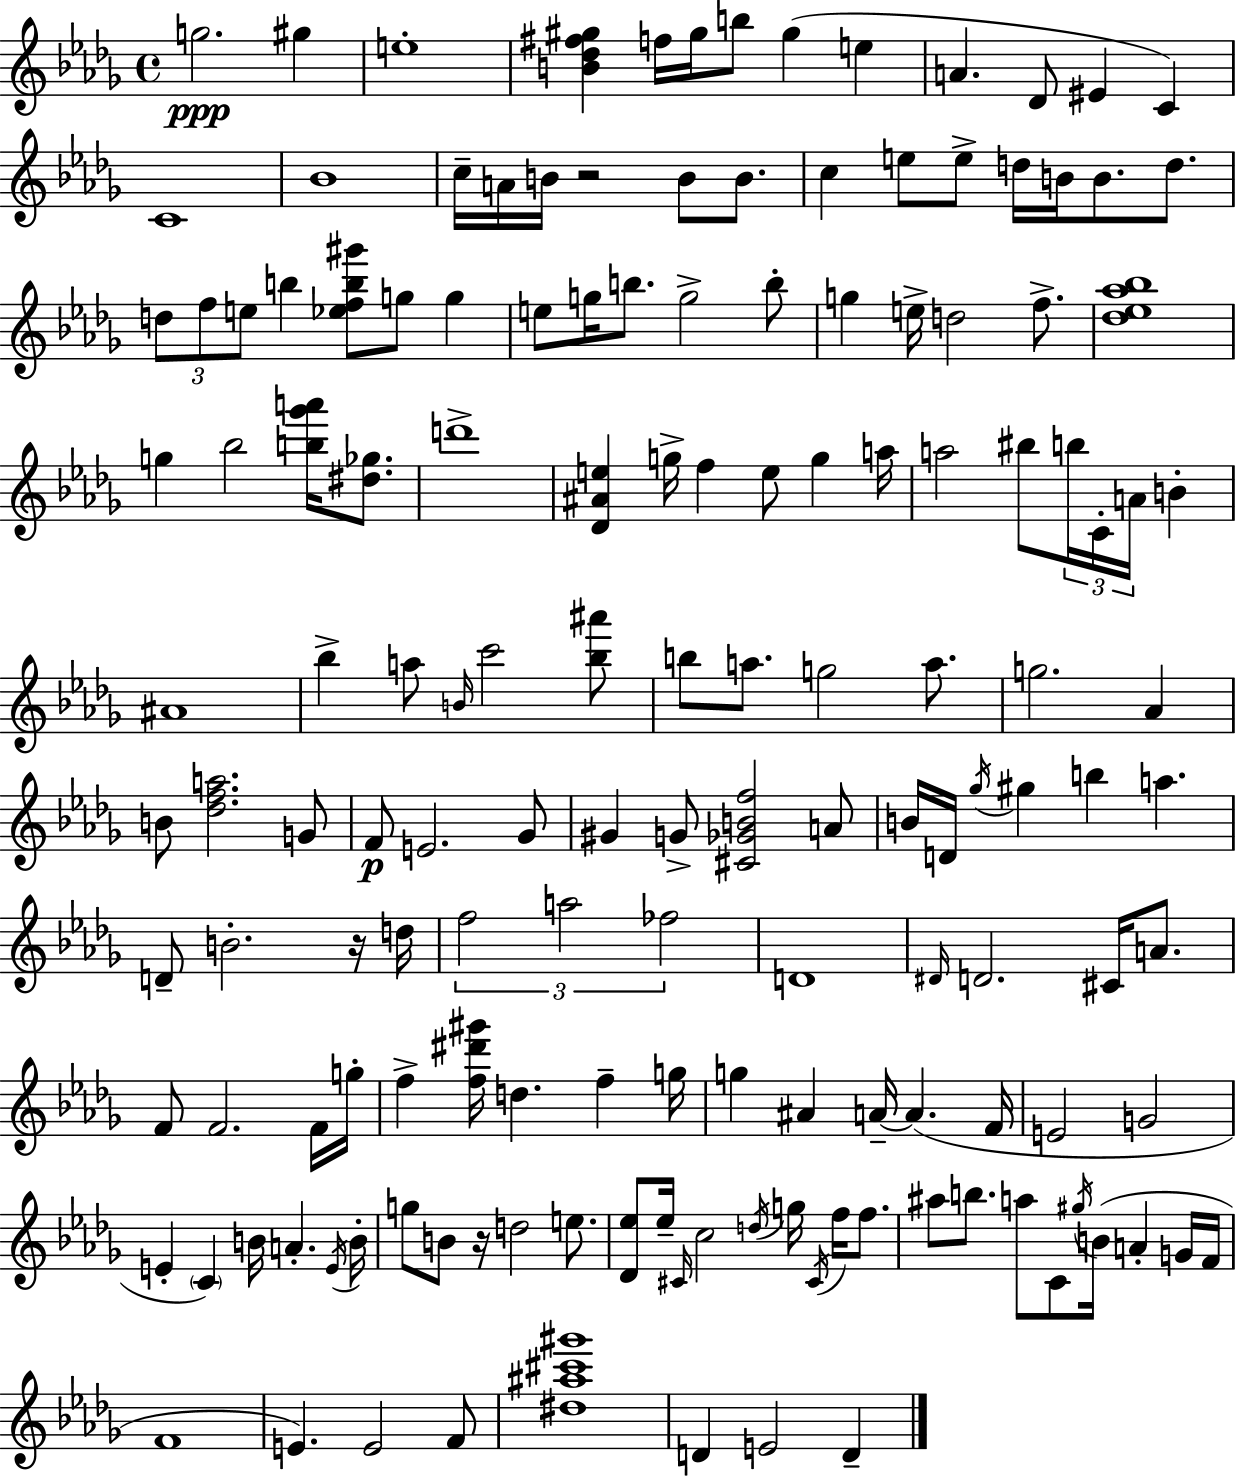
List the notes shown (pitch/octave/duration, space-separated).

G5/h. G#5/q E5/w [B4,Db5,F#5,G#5]/q F5/s G#5/s B5/e G#5/q E5/q A4/q. Db4/e E#4/q C4/q C4/w Bb4/w C5/s A4/s B4/s R/h B4/e B4/e. C5/q E5/e E5/e D5/s B4/s B4/e. D5/e. 3(D5/e F5/e E5/e) B5/q [Eb5,F5,B5,G#6]/e G5/e G5/q E5/e G5/s B5/e. G5/h B5/e G5/q E5/s D5/h F5/e. [Db5,Eb5,Ab5,Bb5]/w G5/q Bb5/h [B5,Gb6,A6]/s [D#5,Gb5]/e. D6/w [Db4,A#4,E5]/q G5/s F5/q E5/e G5/q A5/s A5/h B#5/e 3(B5/s C4/s A4/s) B4/q A#4/w Bb5/q A5/e {B4/s} C6/h [Bb5,A#6]/e B5/e A5/e. G5/h A5/e. G5/h. Ab4/q B4/e [Db5,F5,A5]/h. G4/e F4/e E4/h. Gb4/e G#4/q G4/e [C#4,Gb4,B4,F5]/h A4/e B4/s D4/s {Gb5/s} G#5/q B5/q A5/q. D4/e B4/h. R/s D5/s 3(F5/h A5/h Fb5/h) D4/w {D#4/s} D4/h. C#4/s A4/e. F4/e F4/h. F4/s G5/s F5/q [F5,D#6,G#6]/s D5/q. F5/q G5/s G5/q A#4/q A4/s A4/q. F4/s E4/h G4/h E4/q C4/q B4/s A4/q. {E4/s} B4/s G5/e B4/e R/s D5/h E5/e. [Db4,Eb5]/e Eb5/s {C#4/s} C5/h {D5/s} G5/s {C#4/s} F5/s F5/e. A#5/e B5/e. A5/e C4/e {G#5/s} B4/s A4/q G4/s F4/s F4/w E4/q. E4/h F4/e [D#5,A#5,C#6,G#6]/w D4/q E4/h D4/q